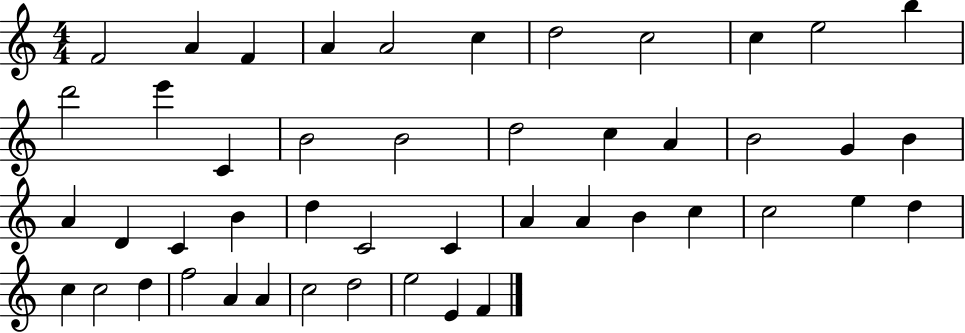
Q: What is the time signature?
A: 4/4